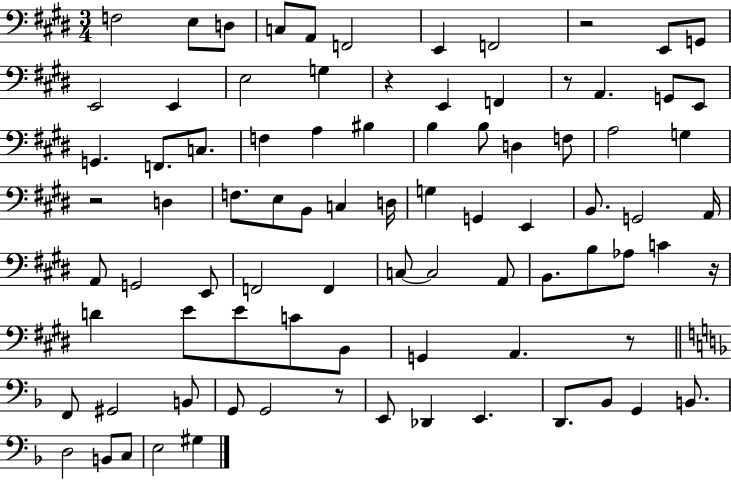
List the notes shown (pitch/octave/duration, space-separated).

F3/h E3/e D3/e C3/e A2/e F2/h E2/q F2/h R/h E2/e G2/e E2/h E2/q E3/h G3/q R/q E2/q F2/q R/e A2/q. G2/e E2/e G2/q. F2/e. C3/e. F3/q A3/q B#3/q B3/q B3/e D3/q F3/e A3/h G3/q R/h D3/q F3/e. E3/e B2/e C3/q D3/s G3/q G2/q E2/q B2/e. G2/h A2/s A2/e G2/h E2/e F2/h F2/q C3/e C3/h A2/e B2/e. B3/e Ab3/e C4/q R/s D4/q E4/e E4/e C4/e B2/e G2/q A2/q. R/e F2/e G#2/h B2/e G2/e G2/h R/e E2/e Db2/q E2/q. D2/e. Bb2/e G2/q B2/e. D3/h B2/e C3/e E3/h G#3/q